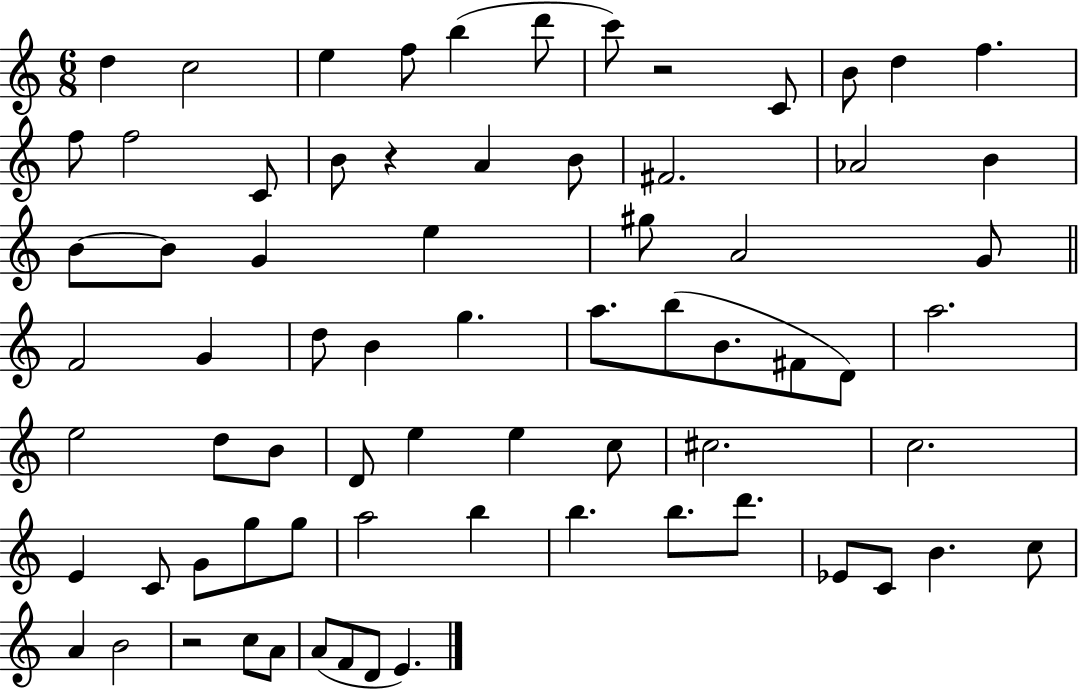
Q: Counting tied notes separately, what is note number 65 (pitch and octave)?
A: A4